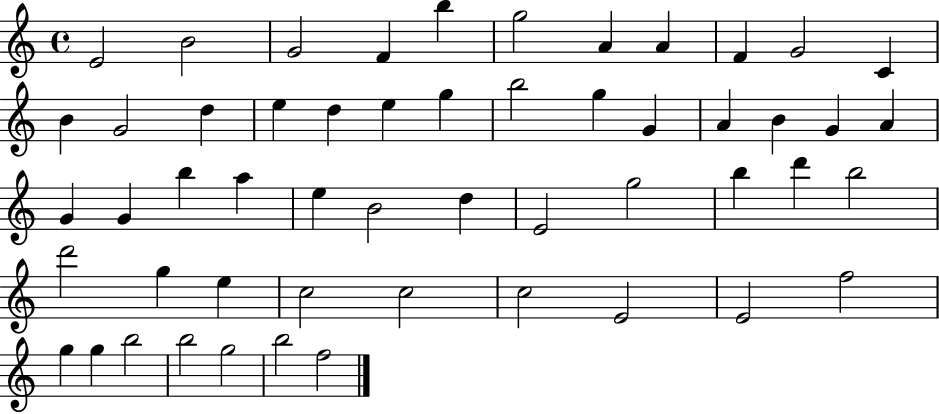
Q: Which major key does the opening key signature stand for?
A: C major